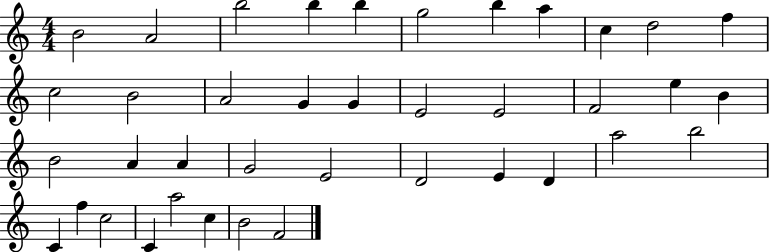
B4/h A4/h B5/h B5/q B5/q G5/h B5/q A5/q C5/q D5/h F5/q C5/h B4/h A4/h G4/q G4/q E4/h E4/h F4/h E5/q B4/q B4/h A4/q A4/q G4/h E4/h D4/h E4/q D4/q A5/h B5/h C4/q F5/q C5/h C4/q A5/h C5/q B4/h F4/h